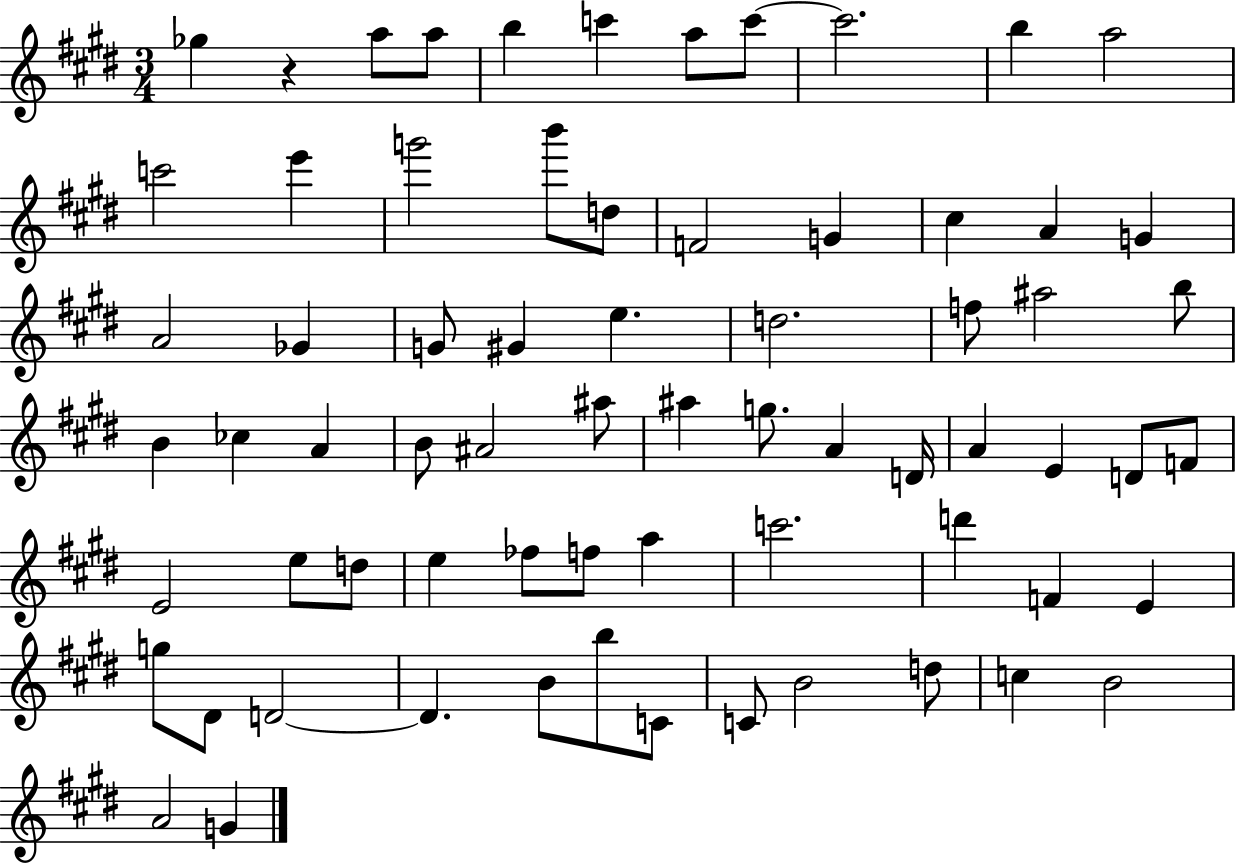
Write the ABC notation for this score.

X:1
T:
M:3/4
L:1/8
K:E
_g2 z2 a a | b2 =c'2 a =c'- | =c'6 | b2 a4 |
=c'4 e'2 | =g'4 b' =d | =F4 =G2 | c2 A2 =G2 |
A4 _G2 | =G ^G2 e3 | =d6 | =f ^a4 b |
B2 _c2 A2 | B ^A4 ^a | ^a2 =g3/2 =A2 =D/2 | A2 E2 =D =F |
E4 e =d | e2 _f =f a2 | =c'6 | =d'2 =F2 E2 |
=g D =D4- | =D3 B b =C | =C B4 =d | =c2 B4 |
A4 =G2 |]